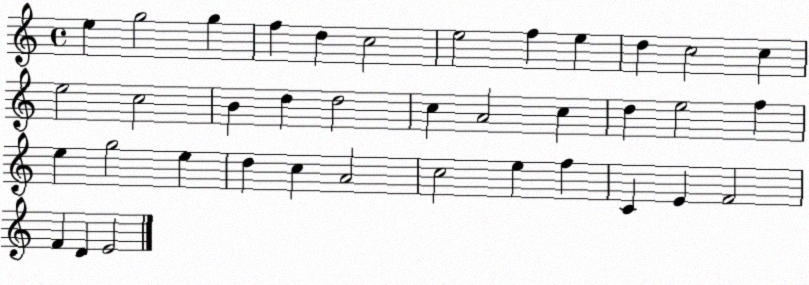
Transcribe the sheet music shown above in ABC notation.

X:1
T:
M:C
L:1/8
K:C
e2 g4 g2 | f2 d2 c4 | e4 f2 e2 | d2 c4 c2 |
e4 c4 | B2 d2 d4 | c2 A4 c2 | d2 e4 f2 |
e2 g4 e2 | d2 c2 A4 | c4 e2 f2 | C2 E2 F4 |
F2 D2 E4 |]